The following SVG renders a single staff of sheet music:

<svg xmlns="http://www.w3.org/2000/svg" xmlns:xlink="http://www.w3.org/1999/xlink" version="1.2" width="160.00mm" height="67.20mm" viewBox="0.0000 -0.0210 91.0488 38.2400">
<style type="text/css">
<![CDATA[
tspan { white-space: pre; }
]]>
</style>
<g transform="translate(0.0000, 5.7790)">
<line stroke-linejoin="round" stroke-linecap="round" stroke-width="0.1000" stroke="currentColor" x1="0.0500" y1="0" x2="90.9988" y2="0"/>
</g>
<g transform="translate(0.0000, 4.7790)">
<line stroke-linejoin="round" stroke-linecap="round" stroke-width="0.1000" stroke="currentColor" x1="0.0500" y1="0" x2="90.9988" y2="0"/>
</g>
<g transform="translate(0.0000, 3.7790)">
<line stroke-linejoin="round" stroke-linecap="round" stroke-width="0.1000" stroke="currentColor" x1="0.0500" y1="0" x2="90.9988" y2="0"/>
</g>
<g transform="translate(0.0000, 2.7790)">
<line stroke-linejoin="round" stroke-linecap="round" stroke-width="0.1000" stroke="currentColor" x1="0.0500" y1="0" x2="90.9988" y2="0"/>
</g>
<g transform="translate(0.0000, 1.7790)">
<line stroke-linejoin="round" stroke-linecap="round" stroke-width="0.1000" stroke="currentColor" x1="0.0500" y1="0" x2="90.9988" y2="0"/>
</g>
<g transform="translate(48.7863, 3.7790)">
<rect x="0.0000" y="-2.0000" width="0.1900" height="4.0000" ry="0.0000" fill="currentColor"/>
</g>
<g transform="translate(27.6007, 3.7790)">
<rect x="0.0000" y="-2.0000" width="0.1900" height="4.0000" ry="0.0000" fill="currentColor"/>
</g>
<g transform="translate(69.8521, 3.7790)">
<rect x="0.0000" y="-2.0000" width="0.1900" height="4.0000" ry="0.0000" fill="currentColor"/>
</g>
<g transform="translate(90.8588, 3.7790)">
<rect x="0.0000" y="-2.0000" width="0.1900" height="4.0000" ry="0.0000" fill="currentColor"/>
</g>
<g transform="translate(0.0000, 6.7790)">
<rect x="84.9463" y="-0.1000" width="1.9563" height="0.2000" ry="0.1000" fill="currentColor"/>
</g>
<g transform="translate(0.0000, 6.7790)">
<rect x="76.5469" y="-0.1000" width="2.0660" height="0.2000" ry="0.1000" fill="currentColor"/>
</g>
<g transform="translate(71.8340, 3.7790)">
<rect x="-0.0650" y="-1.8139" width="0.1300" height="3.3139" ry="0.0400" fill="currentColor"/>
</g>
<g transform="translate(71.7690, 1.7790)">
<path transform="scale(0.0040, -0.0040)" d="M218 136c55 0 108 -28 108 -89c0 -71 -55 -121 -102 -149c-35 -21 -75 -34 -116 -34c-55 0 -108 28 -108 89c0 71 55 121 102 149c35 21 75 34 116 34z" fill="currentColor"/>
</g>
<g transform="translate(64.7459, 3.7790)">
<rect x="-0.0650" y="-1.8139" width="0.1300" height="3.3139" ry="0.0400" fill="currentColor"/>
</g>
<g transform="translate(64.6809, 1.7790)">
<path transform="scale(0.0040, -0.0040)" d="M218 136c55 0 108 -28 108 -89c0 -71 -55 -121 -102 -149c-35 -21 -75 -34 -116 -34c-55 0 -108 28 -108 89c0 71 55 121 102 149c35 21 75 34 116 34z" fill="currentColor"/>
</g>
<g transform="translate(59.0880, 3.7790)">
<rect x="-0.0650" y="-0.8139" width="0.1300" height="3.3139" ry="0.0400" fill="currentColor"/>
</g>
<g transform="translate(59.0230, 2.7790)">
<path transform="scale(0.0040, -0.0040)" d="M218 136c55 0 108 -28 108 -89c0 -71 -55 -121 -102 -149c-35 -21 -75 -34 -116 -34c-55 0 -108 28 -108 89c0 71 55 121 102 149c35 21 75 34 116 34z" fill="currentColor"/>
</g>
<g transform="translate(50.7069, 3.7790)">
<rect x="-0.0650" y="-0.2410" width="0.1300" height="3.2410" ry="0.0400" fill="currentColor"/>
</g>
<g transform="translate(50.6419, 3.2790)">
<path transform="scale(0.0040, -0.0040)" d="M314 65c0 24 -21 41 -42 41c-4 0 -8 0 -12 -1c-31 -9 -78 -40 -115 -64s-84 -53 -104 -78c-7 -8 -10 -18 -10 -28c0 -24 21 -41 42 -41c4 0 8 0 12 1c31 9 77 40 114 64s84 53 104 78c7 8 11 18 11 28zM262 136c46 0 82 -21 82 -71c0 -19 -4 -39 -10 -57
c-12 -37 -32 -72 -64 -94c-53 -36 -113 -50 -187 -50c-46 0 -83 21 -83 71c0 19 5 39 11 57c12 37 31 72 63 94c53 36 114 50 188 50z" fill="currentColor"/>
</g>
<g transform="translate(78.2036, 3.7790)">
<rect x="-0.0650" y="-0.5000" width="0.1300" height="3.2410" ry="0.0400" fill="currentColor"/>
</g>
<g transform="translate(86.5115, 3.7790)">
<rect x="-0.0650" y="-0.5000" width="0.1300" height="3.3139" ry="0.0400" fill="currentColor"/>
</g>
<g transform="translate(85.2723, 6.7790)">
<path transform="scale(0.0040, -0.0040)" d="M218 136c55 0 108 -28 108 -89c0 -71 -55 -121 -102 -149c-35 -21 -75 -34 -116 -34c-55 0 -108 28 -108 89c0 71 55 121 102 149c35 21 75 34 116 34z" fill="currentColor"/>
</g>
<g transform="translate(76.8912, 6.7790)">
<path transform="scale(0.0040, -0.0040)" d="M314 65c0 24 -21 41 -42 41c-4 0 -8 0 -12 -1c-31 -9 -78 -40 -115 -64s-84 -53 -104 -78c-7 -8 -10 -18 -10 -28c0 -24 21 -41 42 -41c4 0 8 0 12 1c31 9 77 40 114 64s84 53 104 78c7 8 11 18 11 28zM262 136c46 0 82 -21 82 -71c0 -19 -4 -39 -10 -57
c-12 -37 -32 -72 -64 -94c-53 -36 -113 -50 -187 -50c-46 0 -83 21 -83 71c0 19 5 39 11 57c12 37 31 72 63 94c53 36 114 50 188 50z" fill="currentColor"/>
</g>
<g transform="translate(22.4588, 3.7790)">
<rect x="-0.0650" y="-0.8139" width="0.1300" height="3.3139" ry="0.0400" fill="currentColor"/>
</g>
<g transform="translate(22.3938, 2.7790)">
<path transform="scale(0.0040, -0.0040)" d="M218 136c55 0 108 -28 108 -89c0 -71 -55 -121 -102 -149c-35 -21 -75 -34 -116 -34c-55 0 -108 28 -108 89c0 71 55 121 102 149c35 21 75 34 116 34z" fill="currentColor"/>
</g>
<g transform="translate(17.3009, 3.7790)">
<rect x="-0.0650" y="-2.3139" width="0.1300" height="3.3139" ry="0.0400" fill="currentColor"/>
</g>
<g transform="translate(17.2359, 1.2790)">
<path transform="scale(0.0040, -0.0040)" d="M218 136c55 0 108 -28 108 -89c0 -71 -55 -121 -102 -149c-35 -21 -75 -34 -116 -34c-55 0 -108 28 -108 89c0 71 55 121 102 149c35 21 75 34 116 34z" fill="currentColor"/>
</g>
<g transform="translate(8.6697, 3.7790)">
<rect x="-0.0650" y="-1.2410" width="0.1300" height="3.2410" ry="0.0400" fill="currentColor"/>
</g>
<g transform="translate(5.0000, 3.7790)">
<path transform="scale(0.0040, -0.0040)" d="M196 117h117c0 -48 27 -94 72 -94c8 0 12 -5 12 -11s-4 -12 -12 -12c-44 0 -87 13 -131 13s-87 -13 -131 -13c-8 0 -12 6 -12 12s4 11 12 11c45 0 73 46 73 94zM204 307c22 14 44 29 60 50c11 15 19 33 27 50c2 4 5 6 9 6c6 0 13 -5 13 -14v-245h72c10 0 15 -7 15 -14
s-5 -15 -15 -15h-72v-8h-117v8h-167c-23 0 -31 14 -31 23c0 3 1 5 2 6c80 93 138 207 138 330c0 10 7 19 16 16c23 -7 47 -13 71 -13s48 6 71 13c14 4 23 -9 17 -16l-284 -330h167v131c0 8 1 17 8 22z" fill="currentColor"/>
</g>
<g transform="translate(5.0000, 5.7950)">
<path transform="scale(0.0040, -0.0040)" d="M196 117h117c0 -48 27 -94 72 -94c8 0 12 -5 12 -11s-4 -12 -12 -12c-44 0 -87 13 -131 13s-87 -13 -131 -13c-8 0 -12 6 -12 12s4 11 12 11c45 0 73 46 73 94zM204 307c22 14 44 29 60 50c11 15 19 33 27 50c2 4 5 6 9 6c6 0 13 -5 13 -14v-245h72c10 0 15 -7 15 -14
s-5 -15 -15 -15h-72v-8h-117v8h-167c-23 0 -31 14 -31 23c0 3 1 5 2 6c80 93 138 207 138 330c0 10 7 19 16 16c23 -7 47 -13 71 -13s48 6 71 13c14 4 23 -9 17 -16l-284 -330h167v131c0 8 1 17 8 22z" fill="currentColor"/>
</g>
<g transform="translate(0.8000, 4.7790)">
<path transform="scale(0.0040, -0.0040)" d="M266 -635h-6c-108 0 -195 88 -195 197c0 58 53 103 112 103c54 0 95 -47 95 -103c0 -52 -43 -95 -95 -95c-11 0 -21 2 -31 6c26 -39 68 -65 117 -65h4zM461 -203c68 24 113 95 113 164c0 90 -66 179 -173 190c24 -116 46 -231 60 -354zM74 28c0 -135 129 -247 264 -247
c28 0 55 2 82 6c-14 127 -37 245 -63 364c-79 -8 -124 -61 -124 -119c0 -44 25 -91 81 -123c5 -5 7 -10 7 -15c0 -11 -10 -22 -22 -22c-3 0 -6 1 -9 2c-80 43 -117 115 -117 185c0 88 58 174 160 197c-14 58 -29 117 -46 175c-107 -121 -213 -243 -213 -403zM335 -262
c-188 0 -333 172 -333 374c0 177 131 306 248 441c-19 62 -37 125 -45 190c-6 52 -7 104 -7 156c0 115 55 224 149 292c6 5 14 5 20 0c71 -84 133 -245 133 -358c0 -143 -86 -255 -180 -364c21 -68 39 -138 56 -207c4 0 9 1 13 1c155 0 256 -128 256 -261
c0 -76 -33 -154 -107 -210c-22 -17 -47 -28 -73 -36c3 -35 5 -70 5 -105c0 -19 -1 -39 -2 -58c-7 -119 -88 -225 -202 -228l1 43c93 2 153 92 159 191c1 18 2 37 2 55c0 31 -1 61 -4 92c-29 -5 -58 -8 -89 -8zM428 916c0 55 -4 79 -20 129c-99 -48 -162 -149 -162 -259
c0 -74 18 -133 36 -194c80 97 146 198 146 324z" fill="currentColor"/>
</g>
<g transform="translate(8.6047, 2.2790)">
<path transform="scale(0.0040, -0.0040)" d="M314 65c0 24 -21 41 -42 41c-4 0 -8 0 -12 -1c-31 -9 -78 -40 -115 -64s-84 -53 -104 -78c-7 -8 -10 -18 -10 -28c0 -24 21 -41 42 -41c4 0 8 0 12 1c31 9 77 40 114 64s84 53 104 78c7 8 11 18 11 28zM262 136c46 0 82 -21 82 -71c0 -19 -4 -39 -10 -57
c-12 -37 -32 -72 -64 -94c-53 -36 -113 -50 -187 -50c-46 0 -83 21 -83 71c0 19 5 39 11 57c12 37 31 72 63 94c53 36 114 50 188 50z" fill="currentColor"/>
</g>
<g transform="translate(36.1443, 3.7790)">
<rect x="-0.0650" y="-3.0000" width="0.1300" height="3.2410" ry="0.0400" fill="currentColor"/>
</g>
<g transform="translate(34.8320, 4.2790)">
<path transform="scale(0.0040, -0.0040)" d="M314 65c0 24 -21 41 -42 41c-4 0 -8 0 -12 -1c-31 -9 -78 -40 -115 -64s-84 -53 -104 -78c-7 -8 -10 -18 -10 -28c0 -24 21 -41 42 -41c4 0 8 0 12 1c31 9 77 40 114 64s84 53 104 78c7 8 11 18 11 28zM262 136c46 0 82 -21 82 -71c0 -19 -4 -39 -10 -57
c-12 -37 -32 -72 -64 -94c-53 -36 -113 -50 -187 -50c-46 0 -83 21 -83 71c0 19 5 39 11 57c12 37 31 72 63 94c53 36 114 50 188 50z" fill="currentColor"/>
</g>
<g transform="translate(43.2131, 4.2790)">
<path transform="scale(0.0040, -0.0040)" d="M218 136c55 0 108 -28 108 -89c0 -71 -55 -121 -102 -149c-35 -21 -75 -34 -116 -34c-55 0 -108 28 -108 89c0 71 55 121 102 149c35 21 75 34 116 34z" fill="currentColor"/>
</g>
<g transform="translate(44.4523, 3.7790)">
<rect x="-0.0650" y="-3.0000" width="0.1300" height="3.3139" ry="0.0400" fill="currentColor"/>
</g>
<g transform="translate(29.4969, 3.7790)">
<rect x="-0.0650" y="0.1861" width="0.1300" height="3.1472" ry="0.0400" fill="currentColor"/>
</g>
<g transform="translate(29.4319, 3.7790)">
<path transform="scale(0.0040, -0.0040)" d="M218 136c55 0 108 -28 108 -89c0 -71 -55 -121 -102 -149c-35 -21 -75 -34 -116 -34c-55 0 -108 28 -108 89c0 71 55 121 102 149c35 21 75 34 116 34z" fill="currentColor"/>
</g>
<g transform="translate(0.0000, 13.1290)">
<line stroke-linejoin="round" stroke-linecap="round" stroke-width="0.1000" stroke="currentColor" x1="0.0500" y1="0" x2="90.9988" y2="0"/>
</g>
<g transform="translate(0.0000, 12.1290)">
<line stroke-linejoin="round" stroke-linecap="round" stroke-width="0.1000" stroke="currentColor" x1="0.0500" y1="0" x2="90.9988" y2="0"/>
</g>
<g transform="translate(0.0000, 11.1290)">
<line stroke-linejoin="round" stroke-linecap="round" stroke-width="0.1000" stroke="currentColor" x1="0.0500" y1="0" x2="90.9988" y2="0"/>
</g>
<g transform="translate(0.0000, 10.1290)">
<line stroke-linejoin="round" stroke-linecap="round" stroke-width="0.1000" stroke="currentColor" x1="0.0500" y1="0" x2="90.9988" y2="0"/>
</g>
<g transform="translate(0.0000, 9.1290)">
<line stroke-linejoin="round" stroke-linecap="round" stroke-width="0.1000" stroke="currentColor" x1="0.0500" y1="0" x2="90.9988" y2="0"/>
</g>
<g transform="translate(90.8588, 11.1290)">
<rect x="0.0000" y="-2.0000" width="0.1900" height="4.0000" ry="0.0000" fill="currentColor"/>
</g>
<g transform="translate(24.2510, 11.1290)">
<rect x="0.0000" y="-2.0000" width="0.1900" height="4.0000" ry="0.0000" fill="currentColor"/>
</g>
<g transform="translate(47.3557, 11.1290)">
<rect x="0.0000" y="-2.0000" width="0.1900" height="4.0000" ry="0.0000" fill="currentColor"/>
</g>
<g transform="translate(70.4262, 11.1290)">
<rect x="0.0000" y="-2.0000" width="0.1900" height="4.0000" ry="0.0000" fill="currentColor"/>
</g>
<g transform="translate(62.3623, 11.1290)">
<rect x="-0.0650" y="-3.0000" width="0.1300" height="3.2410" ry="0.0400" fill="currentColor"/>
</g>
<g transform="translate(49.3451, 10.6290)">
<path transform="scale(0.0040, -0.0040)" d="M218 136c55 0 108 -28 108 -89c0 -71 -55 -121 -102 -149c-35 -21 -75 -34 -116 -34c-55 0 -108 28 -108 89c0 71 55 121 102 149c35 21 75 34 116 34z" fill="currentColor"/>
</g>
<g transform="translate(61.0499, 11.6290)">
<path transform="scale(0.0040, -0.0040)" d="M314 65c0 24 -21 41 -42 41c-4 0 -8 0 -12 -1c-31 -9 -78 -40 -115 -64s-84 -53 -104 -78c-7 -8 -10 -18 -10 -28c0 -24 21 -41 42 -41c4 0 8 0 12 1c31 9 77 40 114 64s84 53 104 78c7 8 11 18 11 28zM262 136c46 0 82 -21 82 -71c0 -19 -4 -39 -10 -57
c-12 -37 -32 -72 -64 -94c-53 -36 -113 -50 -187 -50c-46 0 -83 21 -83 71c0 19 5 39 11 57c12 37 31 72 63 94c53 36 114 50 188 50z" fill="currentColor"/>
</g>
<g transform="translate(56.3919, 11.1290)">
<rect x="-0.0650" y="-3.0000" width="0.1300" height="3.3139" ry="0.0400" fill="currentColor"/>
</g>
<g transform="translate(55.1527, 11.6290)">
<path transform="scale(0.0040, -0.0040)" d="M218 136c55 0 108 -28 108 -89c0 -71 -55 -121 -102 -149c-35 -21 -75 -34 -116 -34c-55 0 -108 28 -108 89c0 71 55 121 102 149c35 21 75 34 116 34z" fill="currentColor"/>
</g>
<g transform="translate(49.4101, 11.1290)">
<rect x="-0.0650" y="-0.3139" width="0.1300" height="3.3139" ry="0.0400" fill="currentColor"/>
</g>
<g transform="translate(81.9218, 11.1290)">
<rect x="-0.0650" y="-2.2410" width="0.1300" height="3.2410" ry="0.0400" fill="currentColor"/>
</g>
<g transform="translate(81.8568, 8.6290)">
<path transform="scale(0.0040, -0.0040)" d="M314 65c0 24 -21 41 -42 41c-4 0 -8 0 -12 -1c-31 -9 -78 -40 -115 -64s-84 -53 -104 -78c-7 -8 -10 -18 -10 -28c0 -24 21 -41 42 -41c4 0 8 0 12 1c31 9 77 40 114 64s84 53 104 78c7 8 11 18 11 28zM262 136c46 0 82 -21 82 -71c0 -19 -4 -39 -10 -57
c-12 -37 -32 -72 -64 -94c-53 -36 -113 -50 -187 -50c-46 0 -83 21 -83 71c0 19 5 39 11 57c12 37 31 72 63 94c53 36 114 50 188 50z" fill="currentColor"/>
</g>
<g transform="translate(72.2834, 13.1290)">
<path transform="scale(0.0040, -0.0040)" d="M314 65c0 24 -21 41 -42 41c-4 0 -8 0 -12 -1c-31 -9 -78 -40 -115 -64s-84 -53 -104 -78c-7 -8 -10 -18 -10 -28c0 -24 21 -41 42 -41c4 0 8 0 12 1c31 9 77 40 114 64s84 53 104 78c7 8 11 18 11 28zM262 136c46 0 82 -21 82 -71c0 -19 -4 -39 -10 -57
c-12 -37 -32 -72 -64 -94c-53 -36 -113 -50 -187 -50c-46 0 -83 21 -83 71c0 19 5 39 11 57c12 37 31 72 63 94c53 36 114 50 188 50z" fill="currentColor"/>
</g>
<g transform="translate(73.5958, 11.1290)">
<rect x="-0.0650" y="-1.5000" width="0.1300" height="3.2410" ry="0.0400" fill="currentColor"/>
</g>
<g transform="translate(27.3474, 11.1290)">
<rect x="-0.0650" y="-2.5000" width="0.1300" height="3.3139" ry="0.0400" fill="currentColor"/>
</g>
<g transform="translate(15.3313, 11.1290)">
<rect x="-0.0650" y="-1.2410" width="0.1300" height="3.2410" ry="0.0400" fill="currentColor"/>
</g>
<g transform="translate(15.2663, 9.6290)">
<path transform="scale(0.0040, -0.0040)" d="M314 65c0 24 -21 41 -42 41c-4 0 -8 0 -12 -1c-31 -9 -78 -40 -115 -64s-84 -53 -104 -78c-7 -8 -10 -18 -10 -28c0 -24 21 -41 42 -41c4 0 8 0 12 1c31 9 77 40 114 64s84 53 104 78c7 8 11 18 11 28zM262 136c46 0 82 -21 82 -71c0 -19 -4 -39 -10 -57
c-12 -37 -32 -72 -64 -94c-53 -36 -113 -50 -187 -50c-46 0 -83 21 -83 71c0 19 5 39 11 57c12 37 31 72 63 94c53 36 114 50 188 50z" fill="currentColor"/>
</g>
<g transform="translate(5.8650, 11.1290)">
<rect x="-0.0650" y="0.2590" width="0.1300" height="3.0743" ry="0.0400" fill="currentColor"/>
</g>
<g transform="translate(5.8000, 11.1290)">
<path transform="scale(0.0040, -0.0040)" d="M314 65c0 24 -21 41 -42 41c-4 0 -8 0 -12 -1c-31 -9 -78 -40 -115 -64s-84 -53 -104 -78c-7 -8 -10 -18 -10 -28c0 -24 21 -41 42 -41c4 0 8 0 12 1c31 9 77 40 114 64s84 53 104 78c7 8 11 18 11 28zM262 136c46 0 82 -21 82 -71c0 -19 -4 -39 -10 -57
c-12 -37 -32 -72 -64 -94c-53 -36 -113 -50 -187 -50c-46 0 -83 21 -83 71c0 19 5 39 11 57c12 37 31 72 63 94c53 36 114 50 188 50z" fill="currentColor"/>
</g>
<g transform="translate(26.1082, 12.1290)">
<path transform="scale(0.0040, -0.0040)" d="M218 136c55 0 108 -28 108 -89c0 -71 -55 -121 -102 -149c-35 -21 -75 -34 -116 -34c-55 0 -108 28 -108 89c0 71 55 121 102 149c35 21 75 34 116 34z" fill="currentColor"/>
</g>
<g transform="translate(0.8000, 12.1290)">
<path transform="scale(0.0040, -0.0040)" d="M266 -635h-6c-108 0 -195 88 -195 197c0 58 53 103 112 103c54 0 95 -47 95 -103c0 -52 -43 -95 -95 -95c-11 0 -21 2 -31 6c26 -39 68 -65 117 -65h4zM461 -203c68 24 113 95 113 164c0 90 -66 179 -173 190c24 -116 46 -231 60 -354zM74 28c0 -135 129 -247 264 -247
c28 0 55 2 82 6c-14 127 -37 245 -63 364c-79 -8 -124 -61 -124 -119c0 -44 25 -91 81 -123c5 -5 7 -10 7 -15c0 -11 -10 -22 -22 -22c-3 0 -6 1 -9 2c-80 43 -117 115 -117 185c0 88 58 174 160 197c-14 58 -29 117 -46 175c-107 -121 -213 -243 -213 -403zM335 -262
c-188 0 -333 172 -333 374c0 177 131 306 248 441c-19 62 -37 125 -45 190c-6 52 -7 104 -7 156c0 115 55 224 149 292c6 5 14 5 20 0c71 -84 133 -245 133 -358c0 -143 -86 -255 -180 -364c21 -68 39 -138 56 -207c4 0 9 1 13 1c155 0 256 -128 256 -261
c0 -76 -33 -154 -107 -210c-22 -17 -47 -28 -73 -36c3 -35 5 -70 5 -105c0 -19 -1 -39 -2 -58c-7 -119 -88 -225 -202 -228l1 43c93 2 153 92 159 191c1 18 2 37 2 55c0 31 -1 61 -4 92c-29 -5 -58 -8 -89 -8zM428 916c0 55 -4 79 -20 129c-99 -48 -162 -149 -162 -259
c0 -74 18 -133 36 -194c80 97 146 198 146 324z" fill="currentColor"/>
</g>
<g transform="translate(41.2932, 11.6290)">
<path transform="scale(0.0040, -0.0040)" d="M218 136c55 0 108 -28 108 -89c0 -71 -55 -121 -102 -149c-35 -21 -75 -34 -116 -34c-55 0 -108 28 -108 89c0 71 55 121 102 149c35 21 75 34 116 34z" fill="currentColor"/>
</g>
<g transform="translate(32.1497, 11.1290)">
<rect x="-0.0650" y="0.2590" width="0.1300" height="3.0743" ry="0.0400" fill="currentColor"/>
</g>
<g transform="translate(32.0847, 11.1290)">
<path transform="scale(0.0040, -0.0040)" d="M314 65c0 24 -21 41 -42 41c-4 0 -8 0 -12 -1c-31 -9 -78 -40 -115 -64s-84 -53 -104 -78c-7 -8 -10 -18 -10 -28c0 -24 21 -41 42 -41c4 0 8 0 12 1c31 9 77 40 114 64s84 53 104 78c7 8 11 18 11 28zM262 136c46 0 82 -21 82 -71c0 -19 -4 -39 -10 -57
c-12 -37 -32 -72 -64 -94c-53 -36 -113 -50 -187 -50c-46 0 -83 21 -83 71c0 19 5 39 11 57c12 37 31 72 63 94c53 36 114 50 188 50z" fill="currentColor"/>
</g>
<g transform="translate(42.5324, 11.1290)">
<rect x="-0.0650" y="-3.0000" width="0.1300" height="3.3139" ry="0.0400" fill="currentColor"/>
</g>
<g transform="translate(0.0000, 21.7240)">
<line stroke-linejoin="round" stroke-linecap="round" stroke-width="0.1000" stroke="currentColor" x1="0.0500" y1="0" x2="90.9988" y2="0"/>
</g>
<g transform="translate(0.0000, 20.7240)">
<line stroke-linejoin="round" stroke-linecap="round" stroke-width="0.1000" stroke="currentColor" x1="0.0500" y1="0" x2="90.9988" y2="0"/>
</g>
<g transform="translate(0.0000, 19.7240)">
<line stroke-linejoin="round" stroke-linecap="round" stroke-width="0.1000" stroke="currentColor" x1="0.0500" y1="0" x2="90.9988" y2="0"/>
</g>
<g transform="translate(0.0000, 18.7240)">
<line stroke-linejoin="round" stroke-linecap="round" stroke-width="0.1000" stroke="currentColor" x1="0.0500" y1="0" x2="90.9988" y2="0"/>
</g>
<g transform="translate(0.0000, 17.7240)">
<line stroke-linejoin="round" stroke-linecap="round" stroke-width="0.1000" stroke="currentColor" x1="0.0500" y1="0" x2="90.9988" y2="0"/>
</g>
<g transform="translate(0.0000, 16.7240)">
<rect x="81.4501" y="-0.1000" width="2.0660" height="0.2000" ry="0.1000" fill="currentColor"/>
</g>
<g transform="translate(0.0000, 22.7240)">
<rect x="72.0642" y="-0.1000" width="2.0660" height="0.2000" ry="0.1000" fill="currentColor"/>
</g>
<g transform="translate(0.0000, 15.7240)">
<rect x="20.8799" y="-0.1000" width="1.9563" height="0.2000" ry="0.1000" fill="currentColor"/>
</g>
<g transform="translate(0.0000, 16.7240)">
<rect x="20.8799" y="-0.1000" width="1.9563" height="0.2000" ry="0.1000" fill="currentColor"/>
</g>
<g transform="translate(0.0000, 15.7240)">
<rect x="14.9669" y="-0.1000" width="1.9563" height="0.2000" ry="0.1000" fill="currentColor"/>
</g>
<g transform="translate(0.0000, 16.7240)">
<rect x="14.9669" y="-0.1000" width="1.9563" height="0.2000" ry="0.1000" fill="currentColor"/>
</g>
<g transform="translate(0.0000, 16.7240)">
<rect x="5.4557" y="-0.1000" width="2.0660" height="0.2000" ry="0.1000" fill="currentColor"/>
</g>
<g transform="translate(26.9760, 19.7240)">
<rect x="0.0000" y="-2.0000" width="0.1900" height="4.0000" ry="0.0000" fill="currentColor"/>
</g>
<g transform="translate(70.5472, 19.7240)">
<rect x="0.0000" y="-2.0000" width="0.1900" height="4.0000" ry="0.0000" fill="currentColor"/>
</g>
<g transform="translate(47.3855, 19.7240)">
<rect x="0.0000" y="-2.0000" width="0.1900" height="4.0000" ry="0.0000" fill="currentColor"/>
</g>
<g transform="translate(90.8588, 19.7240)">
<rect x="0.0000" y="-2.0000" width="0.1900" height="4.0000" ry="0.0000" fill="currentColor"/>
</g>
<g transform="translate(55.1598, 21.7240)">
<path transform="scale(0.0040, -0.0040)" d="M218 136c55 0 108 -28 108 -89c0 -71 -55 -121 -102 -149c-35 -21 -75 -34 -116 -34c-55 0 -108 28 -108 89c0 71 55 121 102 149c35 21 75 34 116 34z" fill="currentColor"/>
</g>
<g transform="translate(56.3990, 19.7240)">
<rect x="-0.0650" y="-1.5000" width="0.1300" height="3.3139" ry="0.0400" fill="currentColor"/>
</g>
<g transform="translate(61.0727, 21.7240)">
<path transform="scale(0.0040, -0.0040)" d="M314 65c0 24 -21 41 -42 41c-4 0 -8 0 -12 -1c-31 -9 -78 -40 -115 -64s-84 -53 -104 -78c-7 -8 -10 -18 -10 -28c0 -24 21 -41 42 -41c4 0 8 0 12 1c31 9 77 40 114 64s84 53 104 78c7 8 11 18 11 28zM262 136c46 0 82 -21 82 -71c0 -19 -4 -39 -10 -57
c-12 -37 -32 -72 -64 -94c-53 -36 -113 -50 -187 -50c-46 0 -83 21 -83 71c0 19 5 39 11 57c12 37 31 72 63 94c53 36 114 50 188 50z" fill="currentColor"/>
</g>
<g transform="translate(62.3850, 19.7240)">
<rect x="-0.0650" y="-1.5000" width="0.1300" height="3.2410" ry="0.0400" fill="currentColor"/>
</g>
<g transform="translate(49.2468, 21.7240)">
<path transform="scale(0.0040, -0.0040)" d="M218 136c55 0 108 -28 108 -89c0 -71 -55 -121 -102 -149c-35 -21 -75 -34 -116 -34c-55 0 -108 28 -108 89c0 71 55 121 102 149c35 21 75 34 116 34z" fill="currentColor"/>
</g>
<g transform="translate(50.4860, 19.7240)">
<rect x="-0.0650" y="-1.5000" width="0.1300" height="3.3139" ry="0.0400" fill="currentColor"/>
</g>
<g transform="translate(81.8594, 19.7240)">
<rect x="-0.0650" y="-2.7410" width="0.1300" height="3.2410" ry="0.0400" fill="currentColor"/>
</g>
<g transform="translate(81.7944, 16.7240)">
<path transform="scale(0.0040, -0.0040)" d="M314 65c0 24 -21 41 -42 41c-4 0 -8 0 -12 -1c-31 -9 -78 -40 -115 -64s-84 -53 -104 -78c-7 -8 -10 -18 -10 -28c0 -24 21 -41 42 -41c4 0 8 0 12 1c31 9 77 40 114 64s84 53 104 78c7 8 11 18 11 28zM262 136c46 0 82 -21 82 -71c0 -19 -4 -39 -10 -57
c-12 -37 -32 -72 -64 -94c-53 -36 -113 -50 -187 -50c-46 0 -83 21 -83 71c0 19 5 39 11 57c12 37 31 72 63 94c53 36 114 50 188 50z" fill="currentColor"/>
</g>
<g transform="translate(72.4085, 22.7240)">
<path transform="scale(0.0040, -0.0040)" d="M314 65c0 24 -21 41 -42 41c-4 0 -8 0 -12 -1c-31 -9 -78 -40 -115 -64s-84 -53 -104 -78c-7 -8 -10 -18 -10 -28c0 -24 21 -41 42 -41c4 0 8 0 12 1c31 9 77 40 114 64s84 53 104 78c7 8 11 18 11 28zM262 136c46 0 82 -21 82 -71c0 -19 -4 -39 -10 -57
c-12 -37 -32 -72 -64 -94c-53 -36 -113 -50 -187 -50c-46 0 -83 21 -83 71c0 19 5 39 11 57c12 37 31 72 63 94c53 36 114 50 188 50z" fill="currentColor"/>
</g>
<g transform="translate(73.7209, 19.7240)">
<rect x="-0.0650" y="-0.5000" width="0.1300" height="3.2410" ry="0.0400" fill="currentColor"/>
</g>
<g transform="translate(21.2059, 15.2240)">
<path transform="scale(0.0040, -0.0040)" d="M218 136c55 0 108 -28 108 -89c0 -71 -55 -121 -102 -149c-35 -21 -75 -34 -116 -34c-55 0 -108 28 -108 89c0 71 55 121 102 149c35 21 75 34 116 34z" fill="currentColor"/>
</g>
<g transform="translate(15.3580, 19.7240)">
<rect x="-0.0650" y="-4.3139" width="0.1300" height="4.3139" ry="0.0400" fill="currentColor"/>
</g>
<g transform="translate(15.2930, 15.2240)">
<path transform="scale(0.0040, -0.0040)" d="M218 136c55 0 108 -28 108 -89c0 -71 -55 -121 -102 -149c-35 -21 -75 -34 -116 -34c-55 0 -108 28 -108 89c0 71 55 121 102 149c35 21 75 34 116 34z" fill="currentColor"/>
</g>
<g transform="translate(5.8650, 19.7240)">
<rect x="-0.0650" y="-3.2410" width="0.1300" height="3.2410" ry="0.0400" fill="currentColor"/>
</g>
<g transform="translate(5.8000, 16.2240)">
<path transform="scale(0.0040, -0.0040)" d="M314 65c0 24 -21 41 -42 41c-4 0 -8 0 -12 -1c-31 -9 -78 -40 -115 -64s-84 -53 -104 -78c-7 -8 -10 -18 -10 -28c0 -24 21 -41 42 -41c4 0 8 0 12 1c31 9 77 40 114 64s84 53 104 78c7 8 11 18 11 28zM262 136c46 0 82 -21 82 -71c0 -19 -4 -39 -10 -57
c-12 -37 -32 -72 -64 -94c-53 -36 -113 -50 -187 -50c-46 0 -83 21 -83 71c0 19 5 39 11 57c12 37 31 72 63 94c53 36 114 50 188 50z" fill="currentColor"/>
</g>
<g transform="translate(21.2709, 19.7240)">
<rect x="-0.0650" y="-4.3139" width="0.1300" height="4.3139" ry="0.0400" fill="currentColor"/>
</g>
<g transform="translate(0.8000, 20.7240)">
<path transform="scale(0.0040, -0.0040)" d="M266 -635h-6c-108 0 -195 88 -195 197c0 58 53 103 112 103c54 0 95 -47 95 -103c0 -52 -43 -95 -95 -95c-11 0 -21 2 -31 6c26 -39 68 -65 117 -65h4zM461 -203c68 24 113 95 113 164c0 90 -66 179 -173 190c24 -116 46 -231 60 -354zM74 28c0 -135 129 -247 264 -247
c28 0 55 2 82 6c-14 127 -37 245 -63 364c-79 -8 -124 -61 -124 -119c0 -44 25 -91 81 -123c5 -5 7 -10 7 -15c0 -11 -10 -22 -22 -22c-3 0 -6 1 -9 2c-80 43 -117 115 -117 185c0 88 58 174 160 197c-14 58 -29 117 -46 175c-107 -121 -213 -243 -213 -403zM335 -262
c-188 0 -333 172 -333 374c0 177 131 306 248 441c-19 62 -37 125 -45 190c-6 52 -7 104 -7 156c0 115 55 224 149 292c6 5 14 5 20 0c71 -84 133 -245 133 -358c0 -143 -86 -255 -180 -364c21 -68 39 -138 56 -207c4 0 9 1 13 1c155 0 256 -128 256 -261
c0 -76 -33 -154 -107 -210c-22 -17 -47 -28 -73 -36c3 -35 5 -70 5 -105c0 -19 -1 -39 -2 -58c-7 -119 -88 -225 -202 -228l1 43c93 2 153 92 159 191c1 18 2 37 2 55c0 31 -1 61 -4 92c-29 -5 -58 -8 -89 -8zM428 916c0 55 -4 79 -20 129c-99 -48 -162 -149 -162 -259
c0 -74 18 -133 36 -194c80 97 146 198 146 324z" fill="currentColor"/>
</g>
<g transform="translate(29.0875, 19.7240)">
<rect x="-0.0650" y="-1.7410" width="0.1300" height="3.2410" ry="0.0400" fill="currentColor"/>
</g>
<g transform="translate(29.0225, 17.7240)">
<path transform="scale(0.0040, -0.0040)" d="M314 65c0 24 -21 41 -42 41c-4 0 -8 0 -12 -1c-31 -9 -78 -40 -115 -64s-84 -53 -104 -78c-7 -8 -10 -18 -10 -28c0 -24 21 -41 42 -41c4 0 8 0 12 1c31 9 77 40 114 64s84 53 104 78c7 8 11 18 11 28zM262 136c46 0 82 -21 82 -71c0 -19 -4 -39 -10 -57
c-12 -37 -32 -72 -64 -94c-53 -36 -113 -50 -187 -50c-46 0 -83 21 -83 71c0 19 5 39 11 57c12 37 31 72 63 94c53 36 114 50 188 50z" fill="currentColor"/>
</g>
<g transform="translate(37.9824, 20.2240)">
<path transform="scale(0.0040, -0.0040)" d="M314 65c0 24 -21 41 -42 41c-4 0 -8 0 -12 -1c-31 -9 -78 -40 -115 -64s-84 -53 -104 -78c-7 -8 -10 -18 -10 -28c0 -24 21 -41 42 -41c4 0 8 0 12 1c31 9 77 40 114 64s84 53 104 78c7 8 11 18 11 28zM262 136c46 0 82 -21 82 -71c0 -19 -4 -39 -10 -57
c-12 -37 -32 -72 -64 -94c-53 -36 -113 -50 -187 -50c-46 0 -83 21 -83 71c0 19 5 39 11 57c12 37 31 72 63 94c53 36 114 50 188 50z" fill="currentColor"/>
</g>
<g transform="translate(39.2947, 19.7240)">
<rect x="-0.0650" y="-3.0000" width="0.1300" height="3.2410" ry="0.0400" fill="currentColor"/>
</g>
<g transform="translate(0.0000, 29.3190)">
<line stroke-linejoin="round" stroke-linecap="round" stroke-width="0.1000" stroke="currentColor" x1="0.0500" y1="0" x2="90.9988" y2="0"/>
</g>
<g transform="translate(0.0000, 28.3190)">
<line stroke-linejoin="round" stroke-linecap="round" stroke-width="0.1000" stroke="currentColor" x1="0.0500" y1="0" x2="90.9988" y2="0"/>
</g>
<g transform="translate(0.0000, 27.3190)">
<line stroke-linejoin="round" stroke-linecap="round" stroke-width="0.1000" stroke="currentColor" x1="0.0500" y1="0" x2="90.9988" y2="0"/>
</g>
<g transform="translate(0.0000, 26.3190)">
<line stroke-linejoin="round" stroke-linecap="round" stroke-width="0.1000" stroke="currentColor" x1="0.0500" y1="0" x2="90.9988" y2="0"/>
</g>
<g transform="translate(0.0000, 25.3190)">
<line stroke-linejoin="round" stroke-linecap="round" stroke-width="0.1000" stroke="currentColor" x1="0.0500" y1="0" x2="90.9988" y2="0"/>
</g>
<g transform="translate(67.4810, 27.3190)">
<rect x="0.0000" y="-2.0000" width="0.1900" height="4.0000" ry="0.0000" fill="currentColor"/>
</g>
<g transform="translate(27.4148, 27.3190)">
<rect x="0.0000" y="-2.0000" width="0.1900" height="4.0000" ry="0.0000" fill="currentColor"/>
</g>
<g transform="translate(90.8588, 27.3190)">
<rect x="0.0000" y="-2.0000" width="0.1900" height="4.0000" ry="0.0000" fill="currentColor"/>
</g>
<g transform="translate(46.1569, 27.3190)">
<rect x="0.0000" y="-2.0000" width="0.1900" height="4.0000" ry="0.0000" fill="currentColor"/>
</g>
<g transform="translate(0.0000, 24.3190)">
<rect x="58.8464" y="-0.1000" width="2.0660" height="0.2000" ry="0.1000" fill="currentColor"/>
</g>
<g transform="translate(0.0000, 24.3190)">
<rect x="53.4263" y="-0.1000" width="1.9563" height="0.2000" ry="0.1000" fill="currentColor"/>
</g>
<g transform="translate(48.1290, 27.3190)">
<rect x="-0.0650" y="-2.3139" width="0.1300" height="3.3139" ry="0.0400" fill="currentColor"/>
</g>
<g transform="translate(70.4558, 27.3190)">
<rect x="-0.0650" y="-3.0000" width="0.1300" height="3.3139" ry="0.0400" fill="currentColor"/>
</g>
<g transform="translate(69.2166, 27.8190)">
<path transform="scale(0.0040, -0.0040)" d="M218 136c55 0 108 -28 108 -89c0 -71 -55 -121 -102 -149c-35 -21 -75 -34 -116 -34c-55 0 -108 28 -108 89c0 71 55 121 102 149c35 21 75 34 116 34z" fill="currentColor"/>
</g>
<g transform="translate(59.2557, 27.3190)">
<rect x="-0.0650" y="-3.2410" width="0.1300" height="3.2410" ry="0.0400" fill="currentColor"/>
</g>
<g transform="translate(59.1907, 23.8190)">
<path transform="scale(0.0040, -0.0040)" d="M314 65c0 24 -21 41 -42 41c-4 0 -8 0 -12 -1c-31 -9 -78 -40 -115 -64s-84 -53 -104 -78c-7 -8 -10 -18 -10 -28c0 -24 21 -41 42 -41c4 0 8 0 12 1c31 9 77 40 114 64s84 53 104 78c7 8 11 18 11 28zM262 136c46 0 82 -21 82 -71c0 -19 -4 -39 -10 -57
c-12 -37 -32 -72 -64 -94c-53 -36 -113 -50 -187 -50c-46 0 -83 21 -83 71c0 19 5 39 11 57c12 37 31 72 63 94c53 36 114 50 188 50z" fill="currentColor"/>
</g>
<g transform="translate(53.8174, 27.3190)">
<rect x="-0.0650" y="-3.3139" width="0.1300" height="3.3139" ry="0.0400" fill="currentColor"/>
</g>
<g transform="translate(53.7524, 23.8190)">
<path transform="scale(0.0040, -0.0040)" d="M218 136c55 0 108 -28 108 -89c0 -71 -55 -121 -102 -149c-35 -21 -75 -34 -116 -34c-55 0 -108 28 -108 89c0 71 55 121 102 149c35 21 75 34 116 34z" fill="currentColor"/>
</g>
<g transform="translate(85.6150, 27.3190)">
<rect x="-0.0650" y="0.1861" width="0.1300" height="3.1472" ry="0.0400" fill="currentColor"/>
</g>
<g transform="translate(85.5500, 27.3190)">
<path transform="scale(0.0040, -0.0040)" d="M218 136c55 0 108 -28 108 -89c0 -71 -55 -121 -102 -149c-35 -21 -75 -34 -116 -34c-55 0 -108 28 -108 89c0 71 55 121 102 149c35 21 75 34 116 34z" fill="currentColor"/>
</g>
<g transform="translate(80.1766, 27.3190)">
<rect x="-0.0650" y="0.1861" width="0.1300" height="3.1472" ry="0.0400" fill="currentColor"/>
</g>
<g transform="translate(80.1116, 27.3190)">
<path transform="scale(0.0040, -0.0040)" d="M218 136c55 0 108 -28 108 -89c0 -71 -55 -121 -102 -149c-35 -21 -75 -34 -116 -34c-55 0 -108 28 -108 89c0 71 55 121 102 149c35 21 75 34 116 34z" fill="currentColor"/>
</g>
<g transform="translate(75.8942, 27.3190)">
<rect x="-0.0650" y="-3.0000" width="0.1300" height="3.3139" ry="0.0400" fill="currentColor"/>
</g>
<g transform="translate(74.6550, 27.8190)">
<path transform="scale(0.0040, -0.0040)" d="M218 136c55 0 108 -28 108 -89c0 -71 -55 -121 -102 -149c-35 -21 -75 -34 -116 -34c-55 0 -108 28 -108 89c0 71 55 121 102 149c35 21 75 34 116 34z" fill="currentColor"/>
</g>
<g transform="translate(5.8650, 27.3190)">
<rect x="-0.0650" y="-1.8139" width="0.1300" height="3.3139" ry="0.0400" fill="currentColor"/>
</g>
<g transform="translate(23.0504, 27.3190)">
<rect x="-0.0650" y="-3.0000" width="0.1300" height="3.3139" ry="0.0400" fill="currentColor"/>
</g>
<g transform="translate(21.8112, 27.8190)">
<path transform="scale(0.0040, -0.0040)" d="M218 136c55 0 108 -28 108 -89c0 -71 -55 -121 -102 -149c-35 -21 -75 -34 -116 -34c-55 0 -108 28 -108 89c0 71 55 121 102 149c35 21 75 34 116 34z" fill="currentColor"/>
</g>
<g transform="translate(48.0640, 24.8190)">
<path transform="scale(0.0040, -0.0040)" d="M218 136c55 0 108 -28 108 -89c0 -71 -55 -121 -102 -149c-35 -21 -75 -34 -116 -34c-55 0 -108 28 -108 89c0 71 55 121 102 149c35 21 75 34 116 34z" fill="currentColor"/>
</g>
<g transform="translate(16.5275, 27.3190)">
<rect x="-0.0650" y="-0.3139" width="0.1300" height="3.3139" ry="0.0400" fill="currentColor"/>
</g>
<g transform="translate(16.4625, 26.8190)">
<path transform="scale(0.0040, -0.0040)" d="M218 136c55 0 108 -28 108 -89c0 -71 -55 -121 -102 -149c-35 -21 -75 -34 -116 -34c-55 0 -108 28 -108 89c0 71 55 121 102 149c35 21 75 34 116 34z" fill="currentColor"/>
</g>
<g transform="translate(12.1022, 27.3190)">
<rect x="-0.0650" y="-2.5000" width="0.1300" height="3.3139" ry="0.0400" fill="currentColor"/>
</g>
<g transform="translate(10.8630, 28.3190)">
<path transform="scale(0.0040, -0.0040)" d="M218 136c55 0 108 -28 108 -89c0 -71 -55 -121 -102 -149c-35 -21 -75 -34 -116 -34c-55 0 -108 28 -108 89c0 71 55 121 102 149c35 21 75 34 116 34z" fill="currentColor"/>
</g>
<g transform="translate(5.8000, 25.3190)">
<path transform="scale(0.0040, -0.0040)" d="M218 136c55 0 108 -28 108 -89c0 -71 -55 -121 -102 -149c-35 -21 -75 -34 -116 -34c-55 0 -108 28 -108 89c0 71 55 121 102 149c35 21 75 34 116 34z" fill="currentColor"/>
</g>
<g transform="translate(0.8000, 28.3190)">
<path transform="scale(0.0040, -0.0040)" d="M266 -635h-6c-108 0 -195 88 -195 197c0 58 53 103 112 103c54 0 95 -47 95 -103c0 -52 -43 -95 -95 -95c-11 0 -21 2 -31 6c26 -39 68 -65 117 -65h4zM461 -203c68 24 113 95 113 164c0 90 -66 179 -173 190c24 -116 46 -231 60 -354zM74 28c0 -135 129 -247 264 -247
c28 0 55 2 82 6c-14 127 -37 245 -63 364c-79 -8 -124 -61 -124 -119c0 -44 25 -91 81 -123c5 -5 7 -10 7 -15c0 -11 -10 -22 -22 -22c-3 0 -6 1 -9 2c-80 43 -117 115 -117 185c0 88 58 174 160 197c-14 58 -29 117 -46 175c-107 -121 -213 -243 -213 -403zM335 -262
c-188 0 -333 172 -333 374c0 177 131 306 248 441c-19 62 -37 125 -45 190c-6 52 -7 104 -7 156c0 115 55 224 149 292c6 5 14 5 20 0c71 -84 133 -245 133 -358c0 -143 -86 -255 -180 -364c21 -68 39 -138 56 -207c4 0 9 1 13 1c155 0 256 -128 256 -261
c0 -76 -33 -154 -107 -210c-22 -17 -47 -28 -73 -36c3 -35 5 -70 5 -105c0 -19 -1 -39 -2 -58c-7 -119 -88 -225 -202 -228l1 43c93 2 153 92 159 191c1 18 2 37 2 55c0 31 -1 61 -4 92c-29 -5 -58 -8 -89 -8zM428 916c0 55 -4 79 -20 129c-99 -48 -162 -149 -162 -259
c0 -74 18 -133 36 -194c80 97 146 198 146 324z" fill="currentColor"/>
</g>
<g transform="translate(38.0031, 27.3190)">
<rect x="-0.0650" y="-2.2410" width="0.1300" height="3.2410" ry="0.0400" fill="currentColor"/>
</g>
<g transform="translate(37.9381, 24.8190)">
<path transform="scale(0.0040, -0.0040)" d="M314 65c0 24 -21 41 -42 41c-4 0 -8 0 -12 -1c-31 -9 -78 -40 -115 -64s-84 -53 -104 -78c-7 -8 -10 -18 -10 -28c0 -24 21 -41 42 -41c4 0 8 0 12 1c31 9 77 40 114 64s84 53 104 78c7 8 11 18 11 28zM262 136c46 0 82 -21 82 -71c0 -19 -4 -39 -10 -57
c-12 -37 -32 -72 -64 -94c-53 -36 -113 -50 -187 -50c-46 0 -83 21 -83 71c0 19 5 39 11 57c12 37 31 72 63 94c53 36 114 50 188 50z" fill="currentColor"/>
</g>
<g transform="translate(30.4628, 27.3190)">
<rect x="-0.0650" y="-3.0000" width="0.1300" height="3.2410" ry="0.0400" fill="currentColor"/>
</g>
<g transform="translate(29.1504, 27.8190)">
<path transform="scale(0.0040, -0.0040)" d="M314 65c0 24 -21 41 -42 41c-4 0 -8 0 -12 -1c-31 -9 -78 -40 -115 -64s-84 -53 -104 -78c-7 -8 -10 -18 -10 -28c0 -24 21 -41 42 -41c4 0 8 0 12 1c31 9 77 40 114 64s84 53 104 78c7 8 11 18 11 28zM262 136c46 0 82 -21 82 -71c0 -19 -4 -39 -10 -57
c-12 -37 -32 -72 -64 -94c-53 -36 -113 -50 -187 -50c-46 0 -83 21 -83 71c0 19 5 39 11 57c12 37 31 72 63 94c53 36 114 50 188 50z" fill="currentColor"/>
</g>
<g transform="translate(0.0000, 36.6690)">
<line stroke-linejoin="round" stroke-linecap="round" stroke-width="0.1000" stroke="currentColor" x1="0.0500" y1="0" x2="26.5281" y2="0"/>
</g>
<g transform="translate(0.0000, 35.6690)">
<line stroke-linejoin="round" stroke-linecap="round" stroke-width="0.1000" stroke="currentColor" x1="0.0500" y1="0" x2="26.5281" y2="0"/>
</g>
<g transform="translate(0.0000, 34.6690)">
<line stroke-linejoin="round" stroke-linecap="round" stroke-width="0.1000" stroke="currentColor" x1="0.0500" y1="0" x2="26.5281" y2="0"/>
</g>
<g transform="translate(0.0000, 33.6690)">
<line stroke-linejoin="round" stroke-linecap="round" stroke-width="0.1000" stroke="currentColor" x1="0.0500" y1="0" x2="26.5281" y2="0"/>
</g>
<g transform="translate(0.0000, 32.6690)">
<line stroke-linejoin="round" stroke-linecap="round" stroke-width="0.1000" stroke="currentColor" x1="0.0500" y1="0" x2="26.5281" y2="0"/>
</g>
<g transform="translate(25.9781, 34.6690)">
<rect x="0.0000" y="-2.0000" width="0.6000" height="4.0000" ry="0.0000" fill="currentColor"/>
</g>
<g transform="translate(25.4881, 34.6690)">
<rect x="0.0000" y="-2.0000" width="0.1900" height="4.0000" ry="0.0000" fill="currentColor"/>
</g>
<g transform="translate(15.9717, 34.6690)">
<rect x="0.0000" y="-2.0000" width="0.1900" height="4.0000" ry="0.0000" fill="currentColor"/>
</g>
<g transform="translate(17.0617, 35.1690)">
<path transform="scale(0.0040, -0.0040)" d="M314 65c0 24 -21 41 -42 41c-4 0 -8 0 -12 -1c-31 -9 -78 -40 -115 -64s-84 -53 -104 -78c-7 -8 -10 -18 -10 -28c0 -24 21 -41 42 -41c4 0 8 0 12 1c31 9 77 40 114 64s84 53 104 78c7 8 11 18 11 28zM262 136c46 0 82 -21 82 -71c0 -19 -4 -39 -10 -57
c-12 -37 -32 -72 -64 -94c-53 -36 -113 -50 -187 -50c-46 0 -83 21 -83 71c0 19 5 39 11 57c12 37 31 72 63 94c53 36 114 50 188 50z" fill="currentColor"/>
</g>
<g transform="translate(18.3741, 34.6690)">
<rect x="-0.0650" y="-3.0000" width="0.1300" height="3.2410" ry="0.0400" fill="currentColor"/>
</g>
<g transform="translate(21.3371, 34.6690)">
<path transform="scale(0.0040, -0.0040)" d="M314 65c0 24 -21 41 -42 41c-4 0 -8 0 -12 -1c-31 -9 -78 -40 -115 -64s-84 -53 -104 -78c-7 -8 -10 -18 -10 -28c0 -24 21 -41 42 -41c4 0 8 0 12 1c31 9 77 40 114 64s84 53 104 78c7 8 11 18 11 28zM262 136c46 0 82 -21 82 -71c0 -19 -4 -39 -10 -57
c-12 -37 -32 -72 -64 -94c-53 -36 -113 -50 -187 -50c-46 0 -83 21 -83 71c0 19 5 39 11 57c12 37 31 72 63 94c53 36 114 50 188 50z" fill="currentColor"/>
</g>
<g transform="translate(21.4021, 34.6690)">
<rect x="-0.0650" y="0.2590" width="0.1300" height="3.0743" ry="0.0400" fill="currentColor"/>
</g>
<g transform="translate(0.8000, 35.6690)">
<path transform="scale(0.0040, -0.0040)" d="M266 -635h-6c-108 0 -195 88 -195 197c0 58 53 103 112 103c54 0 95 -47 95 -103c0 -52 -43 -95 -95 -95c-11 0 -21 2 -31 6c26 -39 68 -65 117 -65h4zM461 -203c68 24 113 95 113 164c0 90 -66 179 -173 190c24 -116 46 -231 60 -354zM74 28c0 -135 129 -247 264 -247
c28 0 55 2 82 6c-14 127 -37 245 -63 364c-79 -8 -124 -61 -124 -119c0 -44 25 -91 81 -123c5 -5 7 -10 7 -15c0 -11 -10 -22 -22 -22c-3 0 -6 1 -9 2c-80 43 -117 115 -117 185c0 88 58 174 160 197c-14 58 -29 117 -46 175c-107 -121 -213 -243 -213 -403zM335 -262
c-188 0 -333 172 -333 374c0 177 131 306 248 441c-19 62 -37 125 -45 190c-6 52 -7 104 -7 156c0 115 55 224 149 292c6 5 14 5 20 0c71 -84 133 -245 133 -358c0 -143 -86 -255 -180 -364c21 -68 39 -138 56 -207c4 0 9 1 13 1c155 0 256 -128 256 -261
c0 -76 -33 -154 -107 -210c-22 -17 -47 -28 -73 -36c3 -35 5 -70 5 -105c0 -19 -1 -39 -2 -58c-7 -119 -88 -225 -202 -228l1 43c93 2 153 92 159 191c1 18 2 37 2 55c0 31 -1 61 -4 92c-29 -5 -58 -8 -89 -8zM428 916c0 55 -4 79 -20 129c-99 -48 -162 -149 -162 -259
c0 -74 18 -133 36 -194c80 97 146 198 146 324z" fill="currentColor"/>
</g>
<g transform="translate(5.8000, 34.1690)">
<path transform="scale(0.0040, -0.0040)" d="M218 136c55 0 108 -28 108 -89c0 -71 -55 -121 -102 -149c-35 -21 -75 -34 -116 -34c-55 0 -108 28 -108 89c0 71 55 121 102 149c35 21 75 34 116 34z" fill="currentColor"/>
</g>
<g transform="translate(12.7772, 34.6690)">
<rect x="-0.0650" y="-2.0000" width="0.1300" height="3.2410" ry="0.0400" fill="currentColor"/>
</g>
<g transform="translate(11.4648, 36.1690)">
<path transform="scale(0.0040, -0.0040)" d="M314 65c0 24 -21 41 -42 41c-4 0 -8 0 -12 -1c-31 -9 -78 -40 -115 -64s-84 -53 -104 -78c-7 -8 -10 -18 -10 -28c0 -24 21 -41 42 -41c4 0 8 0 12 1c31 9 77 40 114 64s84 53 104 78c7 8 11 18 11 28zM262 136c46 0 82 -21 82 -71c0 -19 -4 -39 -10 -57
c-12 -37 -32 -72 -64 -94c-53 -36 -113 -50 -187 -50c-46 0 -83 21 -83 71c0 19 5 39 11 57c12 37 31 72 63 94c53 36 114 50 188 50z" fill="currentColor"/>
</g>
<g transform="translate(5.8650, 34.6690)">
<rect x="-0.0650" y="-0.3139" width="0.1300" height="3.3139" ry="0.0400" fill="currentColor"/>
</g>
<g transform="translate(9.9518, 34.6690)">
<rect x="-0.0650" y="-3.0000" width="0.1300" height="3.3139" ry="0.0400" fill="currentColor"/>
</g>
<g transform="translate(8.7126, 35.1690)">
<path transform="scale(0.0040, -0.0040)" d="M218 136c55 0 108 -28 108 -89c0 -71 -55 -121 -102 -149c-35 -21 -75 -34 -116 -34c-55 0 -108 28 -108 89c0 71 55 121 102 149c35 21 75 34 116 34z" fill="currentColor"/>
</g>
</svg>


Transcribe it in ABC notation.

X:1
T:
M:4/4
L:1/8
K:C
e4 g2 d2 | B2 A4 A2 | c4 d2 f2 | f2 C4 C2 |
B4 e4 | G2 B4 A2 | c2 A2 A4 | E4 g4 |
b4 d'2 d'2 | f4 A4 | E2 E2 E4 | C4 a4 |
f2 G2 c2 A2 | A4 g4 | g2 b2 b4 | A2 A2 B2 B2 |
c2 A2 F4 | A4 B4 |]